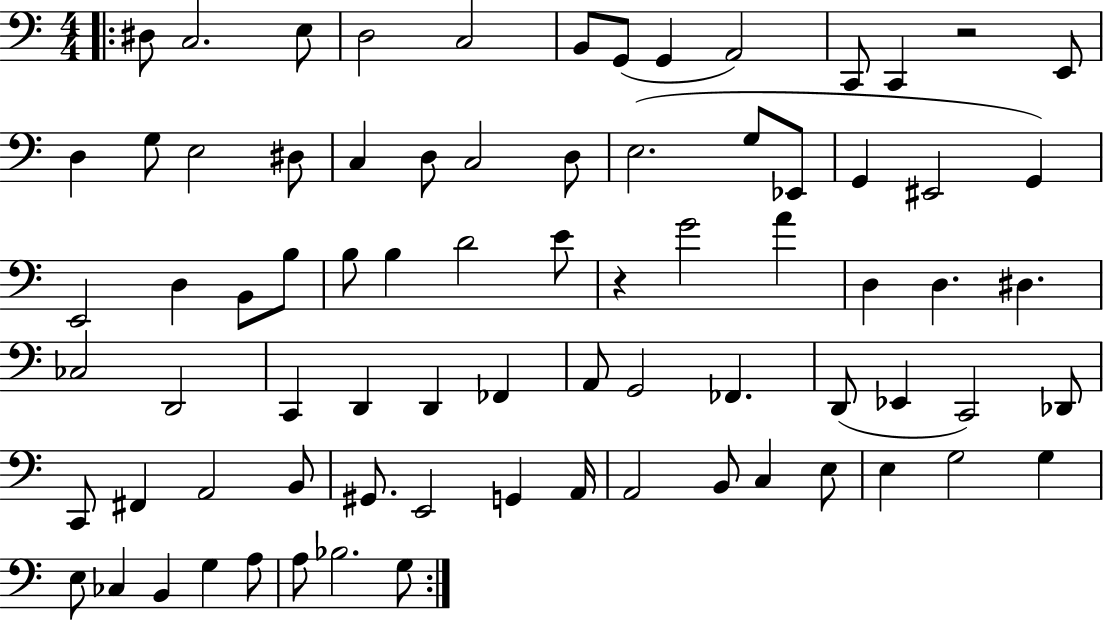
{
  \clef bass
  \numericTimeSignature
  \time 4/4
  \key c \major
  \repeat volta 2 { \bar ".|:" dis8 c2. e8 | d2 c2 | b,8 g,8( g,4 a,2) | c,8 c,4 r2 e,8 | \break d4 g8 e2 dis8 | c4 d8 c2 d8 | e2.( g8 ees,8 | g,4 eis,2 g,4) | \break e,2 d4 b,8 b8 | b8 b4 d'2 e'8 | r4 g'2 a'4 | d4 d4. dis4. | \break ces2 d,2 | c,4 d,4 d,4 fes,4 | a,8 g,2 fes,4. | d,8( ees,4 c,2) des,8 | \break c,8 fis,4 a,2 b,8 | gis,8. e,2 g,4 a,16 | a,2 b,8 c4 e8 | e4 g2 g4 | \break e8 ces4 b,4 g4 a8 | a8 bes2. g8 | }
}